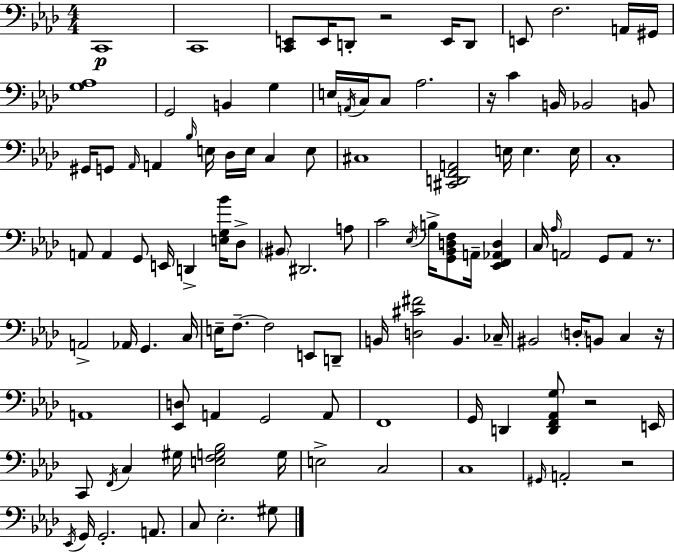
C2/w C2/w [C2,E2]/e E2/s D2/e R/h E2/s D2/e E2/e F3/h. A2/s G#2/s [G3,Ab3]/w G2/h B2/q G3/q E3/s {A2/s} C3/s C3/e Ab3/h. R/s C4/q B2/s Bb2/h B2/e G#2/s G2/e {Ab2/s} A2/q {Bb3/s} E3/s Db3/s E3/s C3/q E3/e C#3/w [C#2,D2,F2,A2]/h E3/s E3/q. E3/s C3/w A2/e A2/q G2/e E2/s D2/q [E3,G3,Bb4]/s Db3/e B#2/e D#2/h. A3/e C4/h {Eb3/s} B3/s [G2,Bb2,D3,F3]/e A2/s [Eb2,F2,Ab2,D3]/q C3/s {Ab3/s} A2/h G2/e A2/e R/e. A2/h Ab2/s G2/q. C3/s E3/s F3/e. F3/h E2/e D2/e B2/s [D3,C#4,F#4]/h B2/q. Cb3/s B#2/h D3/s B2/e C3/q R/s A2/w [Eb2,D3]/e A2/q G2/h A2/e F2/w G2/s D2/q [D2,F2,Ab2,G3]/e R/h E2/s C2/e {F2/s} C3/q G#3/s [E3,F3,G3,Bb3]/h G3/s E3/h C3/h C3/w {G#2/s} A2/h R/h {Eb2/s} G2/s G2/h. A2/e. C3/e Eb3/h. G#3/e